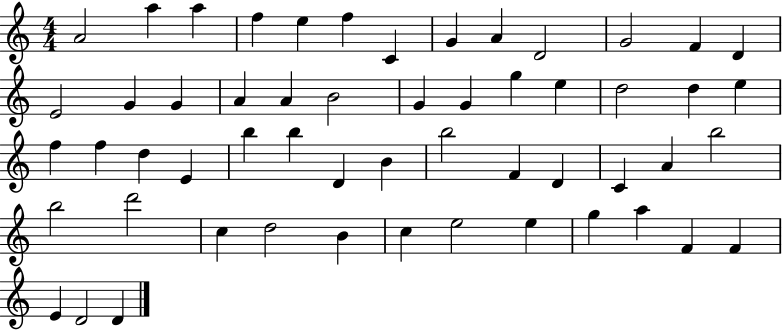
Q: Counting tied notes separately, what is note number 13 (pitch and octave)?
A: D4